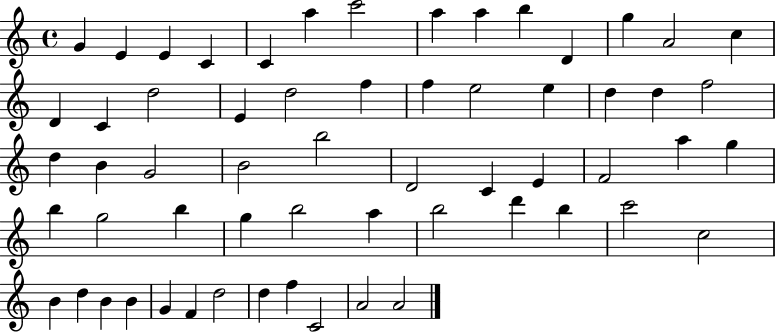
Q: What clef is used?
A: treble